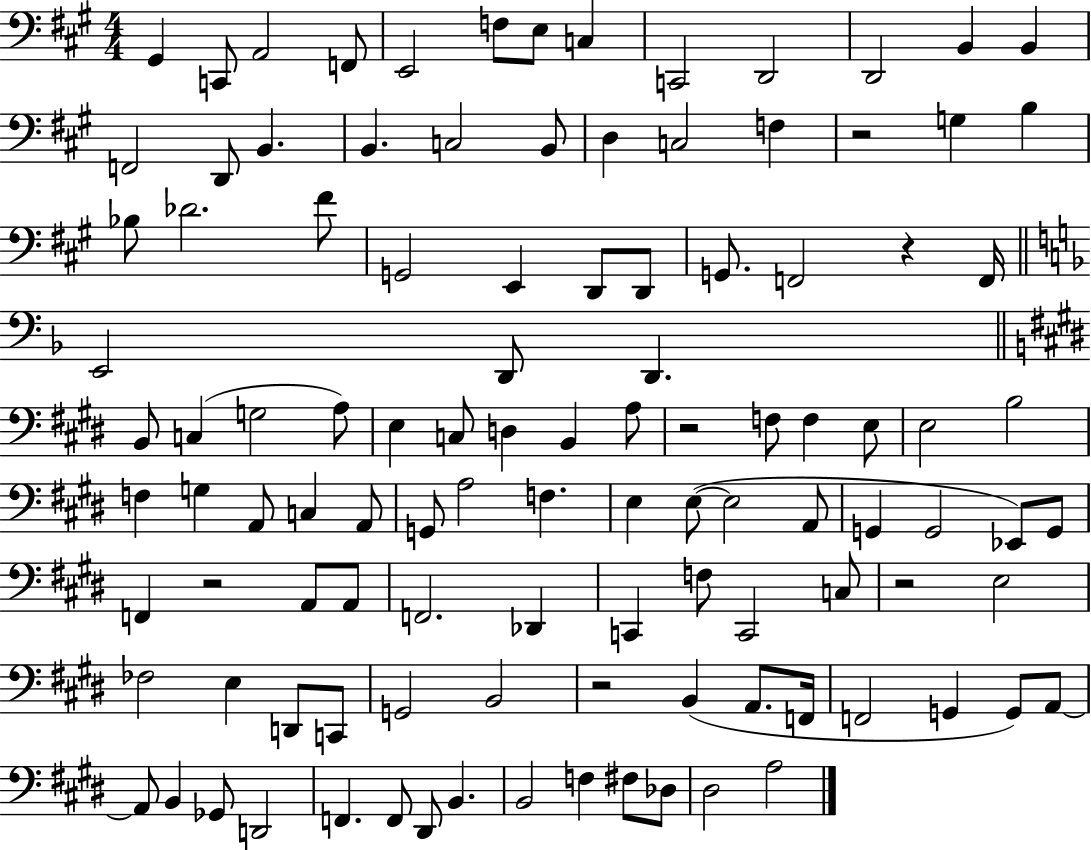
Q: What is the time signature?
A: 4/4